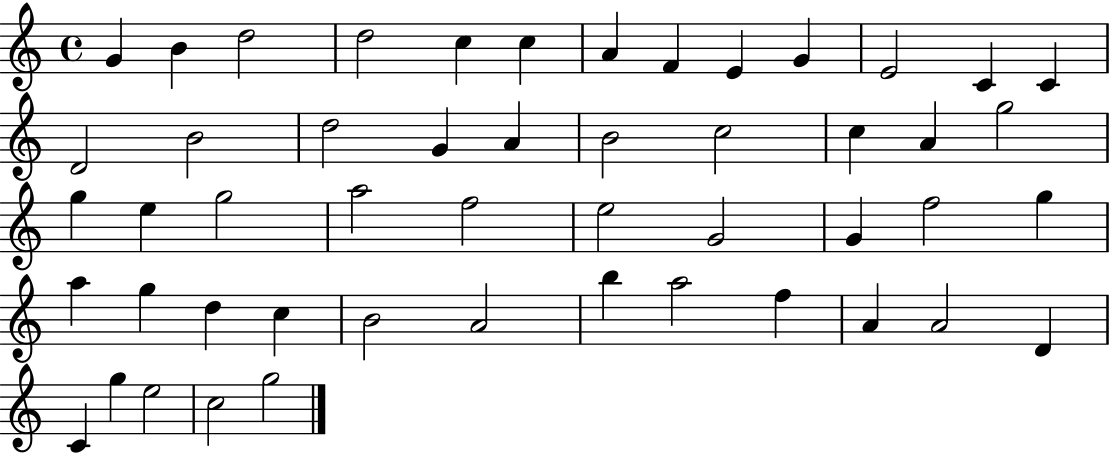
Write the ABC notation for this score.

X:1
T:
M:C
L:1/8
K:C
G2 B2 d4 | d4 c2 c2 | A2 F2 E2 G2 | E4 C2 C2 |
D4 B4 | d4 G2 A2 | B4 c4 | c2 A2 g4 |
g2 e2 g4 | a4 f4 | e4 G4 | G2 f4 g2 |
a2 g2 d2 c2 | B4 A4 | b2 a4 f2 | A2 A4 D2 |
C2 g2 e4 | c4 g4 |]